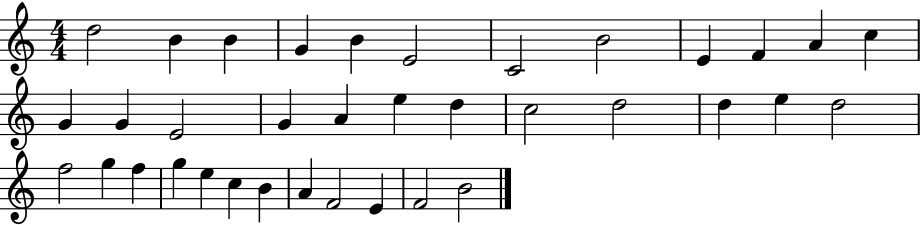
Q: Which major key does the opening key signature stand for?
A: C major